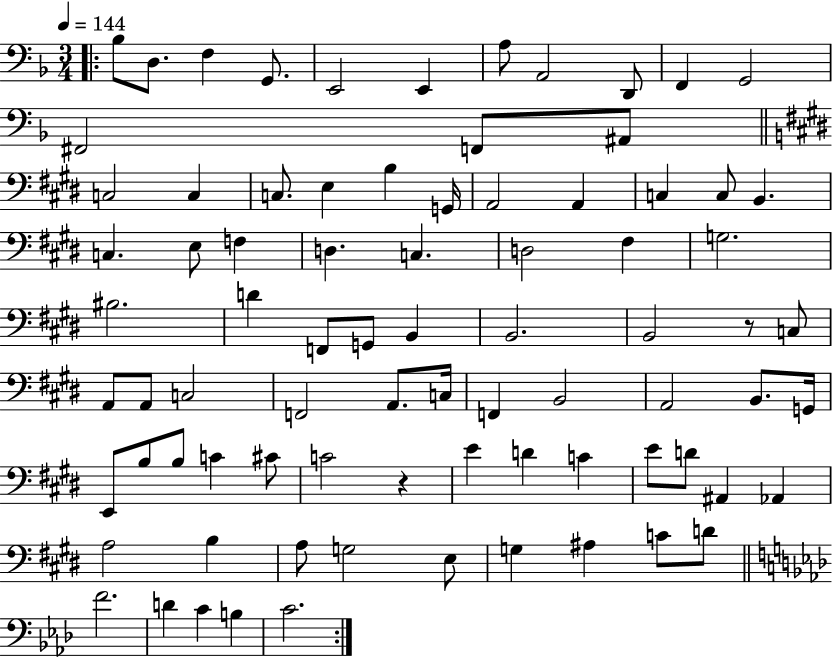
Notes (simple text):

Bb3/e D3/e. F3/q G2/e. E2/h E2/q A3/e A2/h D2/e F2/q G2/h F#2/h F2/e A#2/e C3/h C3/q C3/e. E3/q B3/q G2/s A2/h A2/q C3/q C3/e B2/q. C3/q. E3/e F3/q D3/q. C3/q. D3/h F#3/q G3/h. B#3/h. D4/q F2/e G2/e B2/q B2/h. B2/h R/e C3/e A2/e A2/e C3/h F2/h A2/e. C3/s F2/q B2/h A2/h B2/e. G2/s E2/e B3/e B3/e C4/q C#4/e C4/h R/q E4/q D4/q C4/q E4/e D4/e A#2/q Ab2/q A3/h B3/q A3/e G3/h E3/e G3/q A#3/q C4/e D4/e F4/h. D4/q C4/q B3/q C4/h.